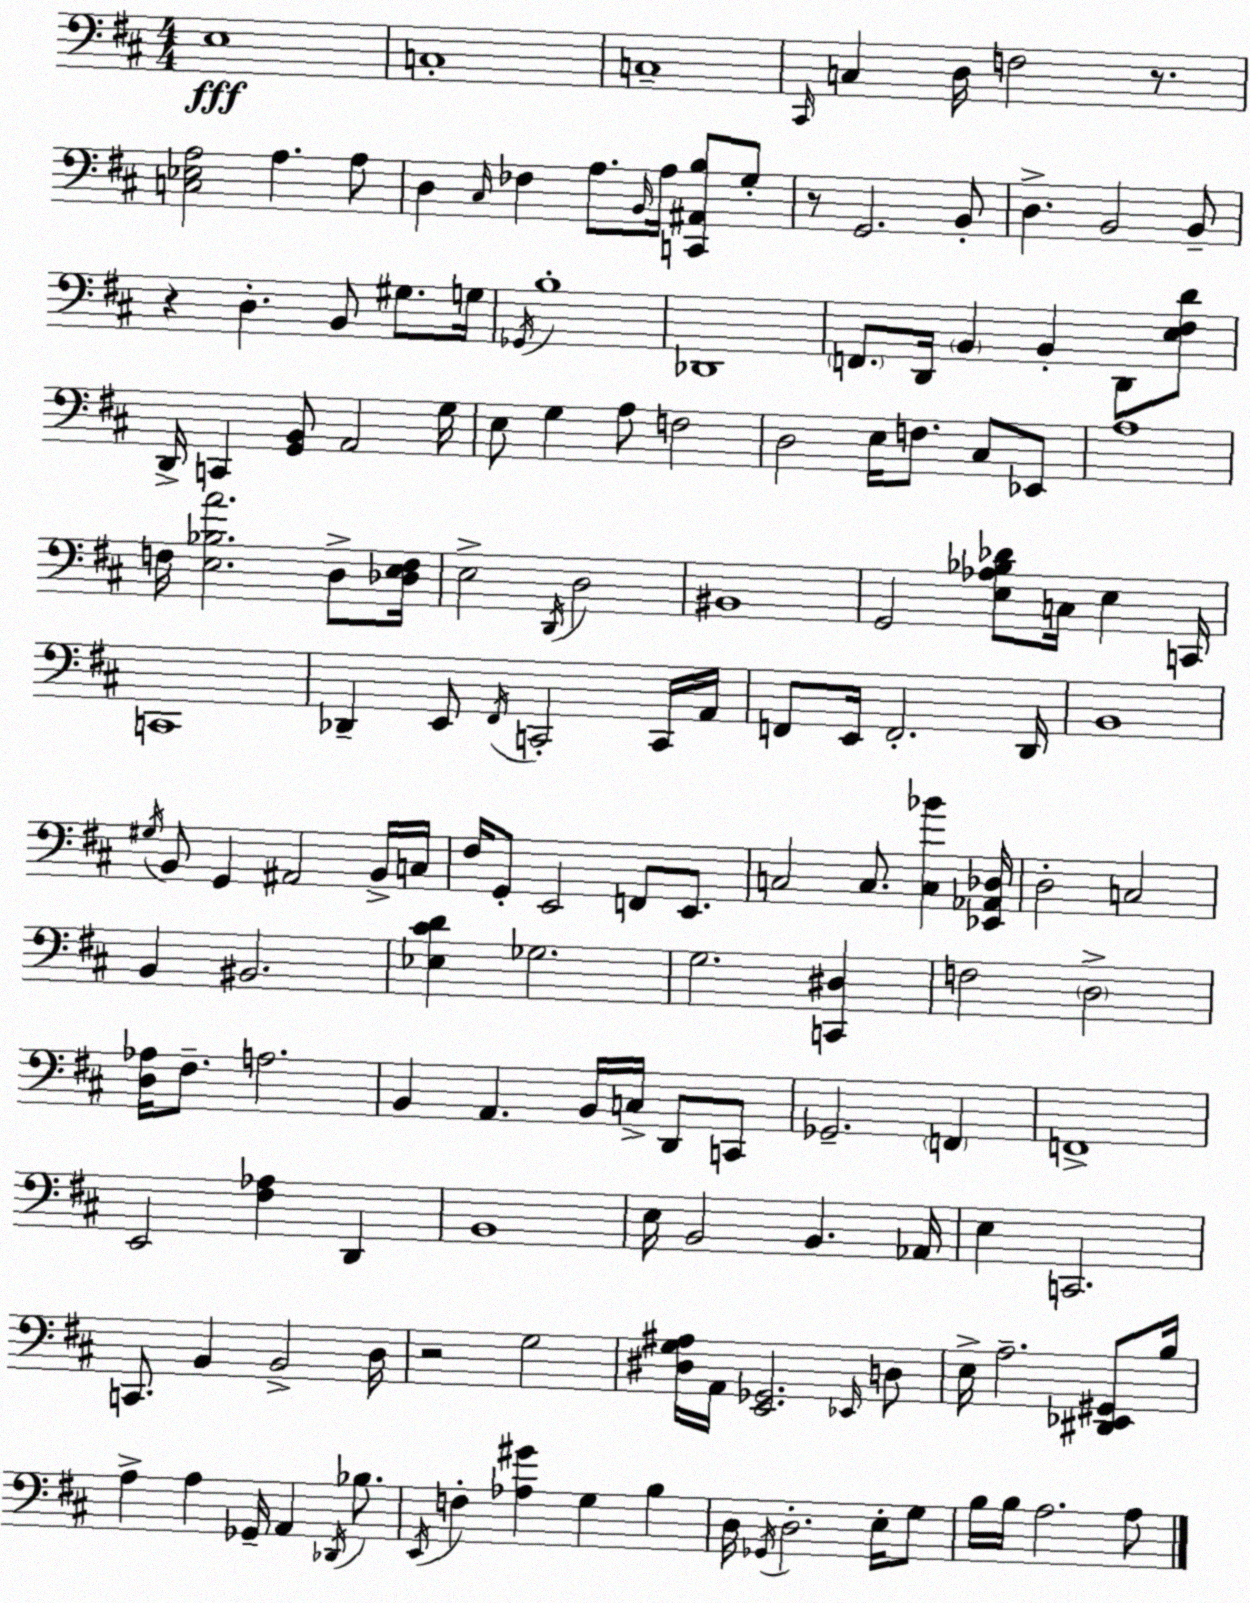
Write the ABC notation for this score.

X:1
T:
M:4/4
L:1/8
K:D clef=bass
!fff!E,8 | .=C,8 | !tenuto!=C,8 | {C,,/2} =C,2 D,/2 =F,4 z3/2 |
[=C,_E,A,]4 A,3 A, | D,2 {C,/2} _F,2 A,3/2 {B,,/2} A,/2 [=C,,^A,,B,] .G, | z G,,6 .B,, | !accent!D,3 B,,4 !tenuto!B,, |
z2 .D,3 B,, ^G,3/2 =G,/2 | {/_G,,/2} .B,8 | _D,,8 | =F,,3/2 D,,/2 B,,2 .B,,2 D,, [E,^F,D] |
!accent!D,,/2 =C,,2 [G,,B,,] A,,4 G,/2 | E, G,2 A, =F,4 | D,4 E,/2 =F,3/2 C, _E,, | A,8 |
=F,/2 [E,_B,A]6 !accent!D, [_D,E,=F,]/2 | !accent!E,4 {/D,,/2} D,4 | ^B,,8 | G,,4 [E,_A,_B,_D] =C,/2 E,2 =C,,/2 |
=C,,8 | !tenuto!_D,,2 E,, {/F,,/2} .=C,,4 =C,,/2 A,,/2 | =F,, E,,/2 .=F,,6 D,,/2 | B,,8 |
{/^G,/2} B,, =G,,2 ^A,,4 !accent!B,,/2 =C,/2 | F,/2 .G,, E,,4 =F,, E,,3/2 | =C,4 =C,3/2 [=C,_B]2 [_E,,_A,,_D,]/2 | .D,4 =C,4 |
B,,2 ^B,,6 | [_E,CD]2 _G,6 | G,6 [=C,,^D,]2 | =F,4 !accent!D,4 |
[D,_A,]/2 !tenuto!F,3/2 =A,6 | B,,2 A,,3 B,,/2 !accent!=C,/2 D,, =C,, | !tenuto!_G,,6 =F,,2 | !accent!=F,,8 |
E,,4 [F,_A,]2 D,,2 | B,,8 | E,/2 B,,4 B,,3 _A,,/2 | E,2 =C,,6 |
=C,,3/2 B,,2 !accent!B,,4 D,/2 | z4 G,4 | [^D,G,^A,]/2 =A,,/2 [E,,_G,,]6 {_E,,/2} =D, | !accent!E,/2 !tenuto!A,6 [^D,,_E,,^G,,] B,/2 |
!accent!A,2 A,2 !tenuto!_G,,/2 A,,2 {/_D,,/2} _B,3/2 | {/E,,/2} .=F,2 [_A,^G]2 =G,2 B,2 | D,/2 {/_G,,/2} .D,6 .E,/2 =G, | B,/2 B,/2 A,6 A, |]